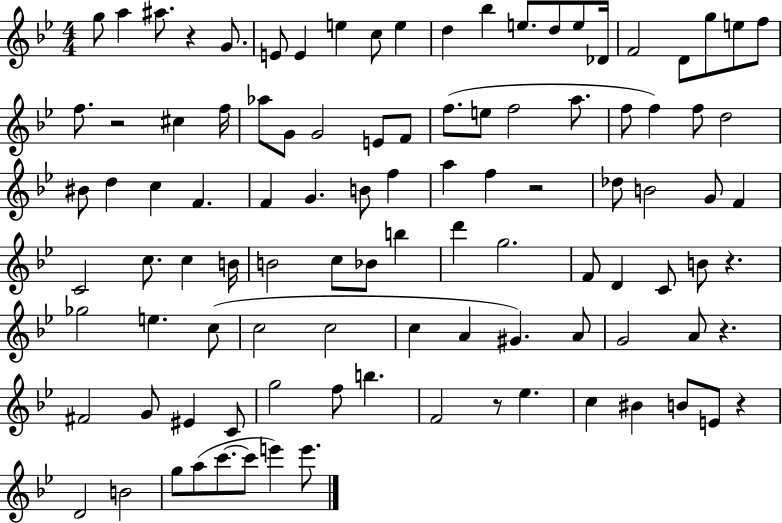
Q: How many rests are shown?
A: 7